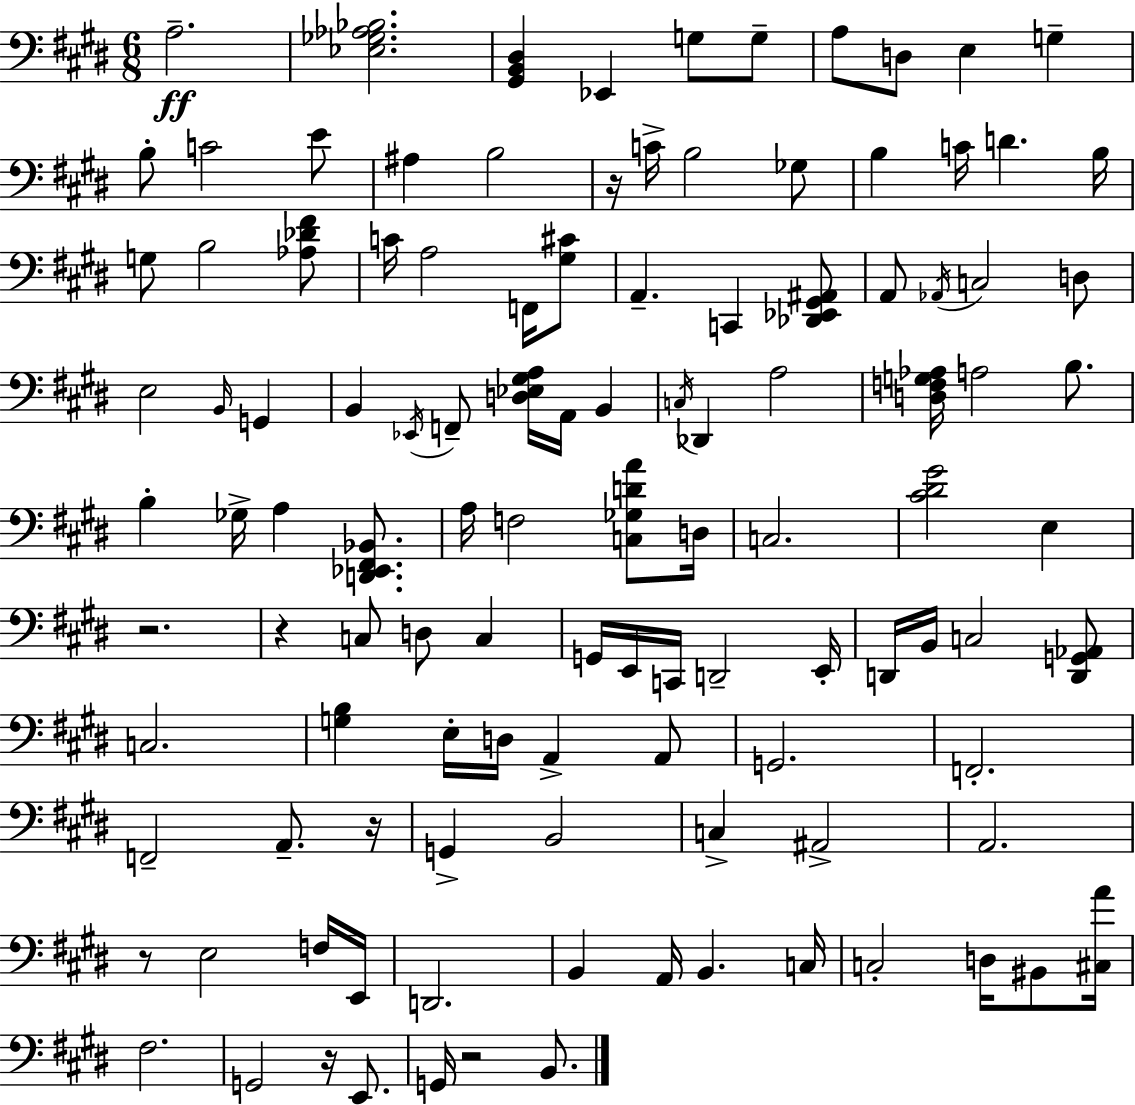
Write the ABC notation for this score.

X:1
T:
M:6/8
L:1/8
K:E clef=bass
!ff!!tenuto!A,6 | [_E,_G,_A,_B,]6 | [G,,B,,D,]2 _E,,2 =G, !tenuto!=G, | A, =D, E,2 !tenuto!=G,2 |
.B, =C4 E | ^A,2 B,4 | z/2 !accent!=C/2 B,4 _G, | B,2 =C/2 =D3 B,/2 |
=G, B,4 [_A,_DF] | =C/2 A,4 =F,,/2 [G,^C] | !tenuto!A,,3 =C,,2 [_D,,_E,,G,,^A,,] | A,, {/_A,,/2} =C,4 =D, |
E,4 {B,,/2} =G,,2 | B,,2 {/_E,,/2} !tenuto!=F,, [=D,_E,G,A,]/2 A,,/2 B,,2 | {/=C,/2} _D,,2 A,4 | [=D,=F,=G,_A,]/2 =A,4 B,3/2 |
.B,2 !accent!_G,/2 A,2 [=D,,_E,,F,,_B,,]3/2 | A,/2 =F,4 [=C,_G,=DA] =D,/2 | =C,6 | [CDG]4 E,2 |
z6 | z2 =C, =D, =C,2 | =G,,/2 E,,/2 =C,,/2 !tenuto!=D,,4 .E,,/2 | =D,,/2 B,,/2 =C,4 [=D,,=G,,_A,,] |
=C,6 | [=G,B,]2 .E,/2 =D,/2 !accent!A,,2 A,, | =G,,6 | .=F,,6 |
!tenuto!=F,,4 !tenuto!A,,3/2 z/2 | !accent!=G,,2 B,,4 | !accent!=C,2 !accent!^A,,4 | A,,6 |
z E,4 =F,/2 E,,/2 | =D,,6 | B,,2 A,,/2 B,,3 =C,/2 | .=C,4 =D,/2 ^B,, [^C,A]/2 |
F,6 | =G,,4 z/2 E,,3/2 | =G,,/2 z4 B,,3/2 |]